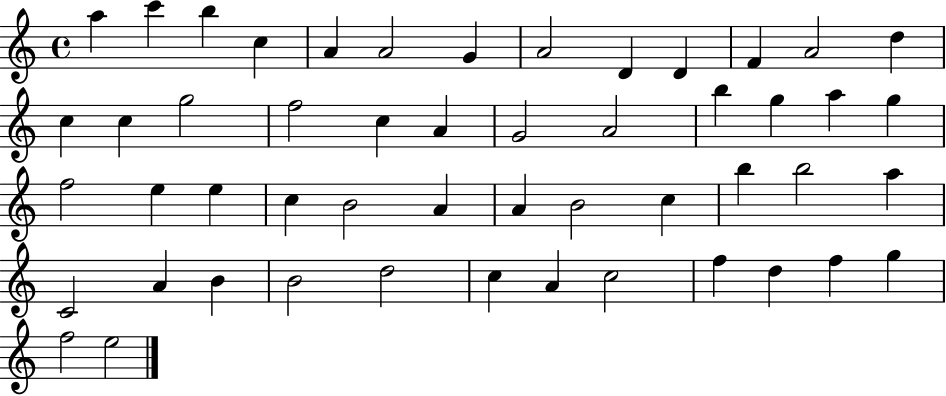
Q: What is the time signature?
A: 4/4